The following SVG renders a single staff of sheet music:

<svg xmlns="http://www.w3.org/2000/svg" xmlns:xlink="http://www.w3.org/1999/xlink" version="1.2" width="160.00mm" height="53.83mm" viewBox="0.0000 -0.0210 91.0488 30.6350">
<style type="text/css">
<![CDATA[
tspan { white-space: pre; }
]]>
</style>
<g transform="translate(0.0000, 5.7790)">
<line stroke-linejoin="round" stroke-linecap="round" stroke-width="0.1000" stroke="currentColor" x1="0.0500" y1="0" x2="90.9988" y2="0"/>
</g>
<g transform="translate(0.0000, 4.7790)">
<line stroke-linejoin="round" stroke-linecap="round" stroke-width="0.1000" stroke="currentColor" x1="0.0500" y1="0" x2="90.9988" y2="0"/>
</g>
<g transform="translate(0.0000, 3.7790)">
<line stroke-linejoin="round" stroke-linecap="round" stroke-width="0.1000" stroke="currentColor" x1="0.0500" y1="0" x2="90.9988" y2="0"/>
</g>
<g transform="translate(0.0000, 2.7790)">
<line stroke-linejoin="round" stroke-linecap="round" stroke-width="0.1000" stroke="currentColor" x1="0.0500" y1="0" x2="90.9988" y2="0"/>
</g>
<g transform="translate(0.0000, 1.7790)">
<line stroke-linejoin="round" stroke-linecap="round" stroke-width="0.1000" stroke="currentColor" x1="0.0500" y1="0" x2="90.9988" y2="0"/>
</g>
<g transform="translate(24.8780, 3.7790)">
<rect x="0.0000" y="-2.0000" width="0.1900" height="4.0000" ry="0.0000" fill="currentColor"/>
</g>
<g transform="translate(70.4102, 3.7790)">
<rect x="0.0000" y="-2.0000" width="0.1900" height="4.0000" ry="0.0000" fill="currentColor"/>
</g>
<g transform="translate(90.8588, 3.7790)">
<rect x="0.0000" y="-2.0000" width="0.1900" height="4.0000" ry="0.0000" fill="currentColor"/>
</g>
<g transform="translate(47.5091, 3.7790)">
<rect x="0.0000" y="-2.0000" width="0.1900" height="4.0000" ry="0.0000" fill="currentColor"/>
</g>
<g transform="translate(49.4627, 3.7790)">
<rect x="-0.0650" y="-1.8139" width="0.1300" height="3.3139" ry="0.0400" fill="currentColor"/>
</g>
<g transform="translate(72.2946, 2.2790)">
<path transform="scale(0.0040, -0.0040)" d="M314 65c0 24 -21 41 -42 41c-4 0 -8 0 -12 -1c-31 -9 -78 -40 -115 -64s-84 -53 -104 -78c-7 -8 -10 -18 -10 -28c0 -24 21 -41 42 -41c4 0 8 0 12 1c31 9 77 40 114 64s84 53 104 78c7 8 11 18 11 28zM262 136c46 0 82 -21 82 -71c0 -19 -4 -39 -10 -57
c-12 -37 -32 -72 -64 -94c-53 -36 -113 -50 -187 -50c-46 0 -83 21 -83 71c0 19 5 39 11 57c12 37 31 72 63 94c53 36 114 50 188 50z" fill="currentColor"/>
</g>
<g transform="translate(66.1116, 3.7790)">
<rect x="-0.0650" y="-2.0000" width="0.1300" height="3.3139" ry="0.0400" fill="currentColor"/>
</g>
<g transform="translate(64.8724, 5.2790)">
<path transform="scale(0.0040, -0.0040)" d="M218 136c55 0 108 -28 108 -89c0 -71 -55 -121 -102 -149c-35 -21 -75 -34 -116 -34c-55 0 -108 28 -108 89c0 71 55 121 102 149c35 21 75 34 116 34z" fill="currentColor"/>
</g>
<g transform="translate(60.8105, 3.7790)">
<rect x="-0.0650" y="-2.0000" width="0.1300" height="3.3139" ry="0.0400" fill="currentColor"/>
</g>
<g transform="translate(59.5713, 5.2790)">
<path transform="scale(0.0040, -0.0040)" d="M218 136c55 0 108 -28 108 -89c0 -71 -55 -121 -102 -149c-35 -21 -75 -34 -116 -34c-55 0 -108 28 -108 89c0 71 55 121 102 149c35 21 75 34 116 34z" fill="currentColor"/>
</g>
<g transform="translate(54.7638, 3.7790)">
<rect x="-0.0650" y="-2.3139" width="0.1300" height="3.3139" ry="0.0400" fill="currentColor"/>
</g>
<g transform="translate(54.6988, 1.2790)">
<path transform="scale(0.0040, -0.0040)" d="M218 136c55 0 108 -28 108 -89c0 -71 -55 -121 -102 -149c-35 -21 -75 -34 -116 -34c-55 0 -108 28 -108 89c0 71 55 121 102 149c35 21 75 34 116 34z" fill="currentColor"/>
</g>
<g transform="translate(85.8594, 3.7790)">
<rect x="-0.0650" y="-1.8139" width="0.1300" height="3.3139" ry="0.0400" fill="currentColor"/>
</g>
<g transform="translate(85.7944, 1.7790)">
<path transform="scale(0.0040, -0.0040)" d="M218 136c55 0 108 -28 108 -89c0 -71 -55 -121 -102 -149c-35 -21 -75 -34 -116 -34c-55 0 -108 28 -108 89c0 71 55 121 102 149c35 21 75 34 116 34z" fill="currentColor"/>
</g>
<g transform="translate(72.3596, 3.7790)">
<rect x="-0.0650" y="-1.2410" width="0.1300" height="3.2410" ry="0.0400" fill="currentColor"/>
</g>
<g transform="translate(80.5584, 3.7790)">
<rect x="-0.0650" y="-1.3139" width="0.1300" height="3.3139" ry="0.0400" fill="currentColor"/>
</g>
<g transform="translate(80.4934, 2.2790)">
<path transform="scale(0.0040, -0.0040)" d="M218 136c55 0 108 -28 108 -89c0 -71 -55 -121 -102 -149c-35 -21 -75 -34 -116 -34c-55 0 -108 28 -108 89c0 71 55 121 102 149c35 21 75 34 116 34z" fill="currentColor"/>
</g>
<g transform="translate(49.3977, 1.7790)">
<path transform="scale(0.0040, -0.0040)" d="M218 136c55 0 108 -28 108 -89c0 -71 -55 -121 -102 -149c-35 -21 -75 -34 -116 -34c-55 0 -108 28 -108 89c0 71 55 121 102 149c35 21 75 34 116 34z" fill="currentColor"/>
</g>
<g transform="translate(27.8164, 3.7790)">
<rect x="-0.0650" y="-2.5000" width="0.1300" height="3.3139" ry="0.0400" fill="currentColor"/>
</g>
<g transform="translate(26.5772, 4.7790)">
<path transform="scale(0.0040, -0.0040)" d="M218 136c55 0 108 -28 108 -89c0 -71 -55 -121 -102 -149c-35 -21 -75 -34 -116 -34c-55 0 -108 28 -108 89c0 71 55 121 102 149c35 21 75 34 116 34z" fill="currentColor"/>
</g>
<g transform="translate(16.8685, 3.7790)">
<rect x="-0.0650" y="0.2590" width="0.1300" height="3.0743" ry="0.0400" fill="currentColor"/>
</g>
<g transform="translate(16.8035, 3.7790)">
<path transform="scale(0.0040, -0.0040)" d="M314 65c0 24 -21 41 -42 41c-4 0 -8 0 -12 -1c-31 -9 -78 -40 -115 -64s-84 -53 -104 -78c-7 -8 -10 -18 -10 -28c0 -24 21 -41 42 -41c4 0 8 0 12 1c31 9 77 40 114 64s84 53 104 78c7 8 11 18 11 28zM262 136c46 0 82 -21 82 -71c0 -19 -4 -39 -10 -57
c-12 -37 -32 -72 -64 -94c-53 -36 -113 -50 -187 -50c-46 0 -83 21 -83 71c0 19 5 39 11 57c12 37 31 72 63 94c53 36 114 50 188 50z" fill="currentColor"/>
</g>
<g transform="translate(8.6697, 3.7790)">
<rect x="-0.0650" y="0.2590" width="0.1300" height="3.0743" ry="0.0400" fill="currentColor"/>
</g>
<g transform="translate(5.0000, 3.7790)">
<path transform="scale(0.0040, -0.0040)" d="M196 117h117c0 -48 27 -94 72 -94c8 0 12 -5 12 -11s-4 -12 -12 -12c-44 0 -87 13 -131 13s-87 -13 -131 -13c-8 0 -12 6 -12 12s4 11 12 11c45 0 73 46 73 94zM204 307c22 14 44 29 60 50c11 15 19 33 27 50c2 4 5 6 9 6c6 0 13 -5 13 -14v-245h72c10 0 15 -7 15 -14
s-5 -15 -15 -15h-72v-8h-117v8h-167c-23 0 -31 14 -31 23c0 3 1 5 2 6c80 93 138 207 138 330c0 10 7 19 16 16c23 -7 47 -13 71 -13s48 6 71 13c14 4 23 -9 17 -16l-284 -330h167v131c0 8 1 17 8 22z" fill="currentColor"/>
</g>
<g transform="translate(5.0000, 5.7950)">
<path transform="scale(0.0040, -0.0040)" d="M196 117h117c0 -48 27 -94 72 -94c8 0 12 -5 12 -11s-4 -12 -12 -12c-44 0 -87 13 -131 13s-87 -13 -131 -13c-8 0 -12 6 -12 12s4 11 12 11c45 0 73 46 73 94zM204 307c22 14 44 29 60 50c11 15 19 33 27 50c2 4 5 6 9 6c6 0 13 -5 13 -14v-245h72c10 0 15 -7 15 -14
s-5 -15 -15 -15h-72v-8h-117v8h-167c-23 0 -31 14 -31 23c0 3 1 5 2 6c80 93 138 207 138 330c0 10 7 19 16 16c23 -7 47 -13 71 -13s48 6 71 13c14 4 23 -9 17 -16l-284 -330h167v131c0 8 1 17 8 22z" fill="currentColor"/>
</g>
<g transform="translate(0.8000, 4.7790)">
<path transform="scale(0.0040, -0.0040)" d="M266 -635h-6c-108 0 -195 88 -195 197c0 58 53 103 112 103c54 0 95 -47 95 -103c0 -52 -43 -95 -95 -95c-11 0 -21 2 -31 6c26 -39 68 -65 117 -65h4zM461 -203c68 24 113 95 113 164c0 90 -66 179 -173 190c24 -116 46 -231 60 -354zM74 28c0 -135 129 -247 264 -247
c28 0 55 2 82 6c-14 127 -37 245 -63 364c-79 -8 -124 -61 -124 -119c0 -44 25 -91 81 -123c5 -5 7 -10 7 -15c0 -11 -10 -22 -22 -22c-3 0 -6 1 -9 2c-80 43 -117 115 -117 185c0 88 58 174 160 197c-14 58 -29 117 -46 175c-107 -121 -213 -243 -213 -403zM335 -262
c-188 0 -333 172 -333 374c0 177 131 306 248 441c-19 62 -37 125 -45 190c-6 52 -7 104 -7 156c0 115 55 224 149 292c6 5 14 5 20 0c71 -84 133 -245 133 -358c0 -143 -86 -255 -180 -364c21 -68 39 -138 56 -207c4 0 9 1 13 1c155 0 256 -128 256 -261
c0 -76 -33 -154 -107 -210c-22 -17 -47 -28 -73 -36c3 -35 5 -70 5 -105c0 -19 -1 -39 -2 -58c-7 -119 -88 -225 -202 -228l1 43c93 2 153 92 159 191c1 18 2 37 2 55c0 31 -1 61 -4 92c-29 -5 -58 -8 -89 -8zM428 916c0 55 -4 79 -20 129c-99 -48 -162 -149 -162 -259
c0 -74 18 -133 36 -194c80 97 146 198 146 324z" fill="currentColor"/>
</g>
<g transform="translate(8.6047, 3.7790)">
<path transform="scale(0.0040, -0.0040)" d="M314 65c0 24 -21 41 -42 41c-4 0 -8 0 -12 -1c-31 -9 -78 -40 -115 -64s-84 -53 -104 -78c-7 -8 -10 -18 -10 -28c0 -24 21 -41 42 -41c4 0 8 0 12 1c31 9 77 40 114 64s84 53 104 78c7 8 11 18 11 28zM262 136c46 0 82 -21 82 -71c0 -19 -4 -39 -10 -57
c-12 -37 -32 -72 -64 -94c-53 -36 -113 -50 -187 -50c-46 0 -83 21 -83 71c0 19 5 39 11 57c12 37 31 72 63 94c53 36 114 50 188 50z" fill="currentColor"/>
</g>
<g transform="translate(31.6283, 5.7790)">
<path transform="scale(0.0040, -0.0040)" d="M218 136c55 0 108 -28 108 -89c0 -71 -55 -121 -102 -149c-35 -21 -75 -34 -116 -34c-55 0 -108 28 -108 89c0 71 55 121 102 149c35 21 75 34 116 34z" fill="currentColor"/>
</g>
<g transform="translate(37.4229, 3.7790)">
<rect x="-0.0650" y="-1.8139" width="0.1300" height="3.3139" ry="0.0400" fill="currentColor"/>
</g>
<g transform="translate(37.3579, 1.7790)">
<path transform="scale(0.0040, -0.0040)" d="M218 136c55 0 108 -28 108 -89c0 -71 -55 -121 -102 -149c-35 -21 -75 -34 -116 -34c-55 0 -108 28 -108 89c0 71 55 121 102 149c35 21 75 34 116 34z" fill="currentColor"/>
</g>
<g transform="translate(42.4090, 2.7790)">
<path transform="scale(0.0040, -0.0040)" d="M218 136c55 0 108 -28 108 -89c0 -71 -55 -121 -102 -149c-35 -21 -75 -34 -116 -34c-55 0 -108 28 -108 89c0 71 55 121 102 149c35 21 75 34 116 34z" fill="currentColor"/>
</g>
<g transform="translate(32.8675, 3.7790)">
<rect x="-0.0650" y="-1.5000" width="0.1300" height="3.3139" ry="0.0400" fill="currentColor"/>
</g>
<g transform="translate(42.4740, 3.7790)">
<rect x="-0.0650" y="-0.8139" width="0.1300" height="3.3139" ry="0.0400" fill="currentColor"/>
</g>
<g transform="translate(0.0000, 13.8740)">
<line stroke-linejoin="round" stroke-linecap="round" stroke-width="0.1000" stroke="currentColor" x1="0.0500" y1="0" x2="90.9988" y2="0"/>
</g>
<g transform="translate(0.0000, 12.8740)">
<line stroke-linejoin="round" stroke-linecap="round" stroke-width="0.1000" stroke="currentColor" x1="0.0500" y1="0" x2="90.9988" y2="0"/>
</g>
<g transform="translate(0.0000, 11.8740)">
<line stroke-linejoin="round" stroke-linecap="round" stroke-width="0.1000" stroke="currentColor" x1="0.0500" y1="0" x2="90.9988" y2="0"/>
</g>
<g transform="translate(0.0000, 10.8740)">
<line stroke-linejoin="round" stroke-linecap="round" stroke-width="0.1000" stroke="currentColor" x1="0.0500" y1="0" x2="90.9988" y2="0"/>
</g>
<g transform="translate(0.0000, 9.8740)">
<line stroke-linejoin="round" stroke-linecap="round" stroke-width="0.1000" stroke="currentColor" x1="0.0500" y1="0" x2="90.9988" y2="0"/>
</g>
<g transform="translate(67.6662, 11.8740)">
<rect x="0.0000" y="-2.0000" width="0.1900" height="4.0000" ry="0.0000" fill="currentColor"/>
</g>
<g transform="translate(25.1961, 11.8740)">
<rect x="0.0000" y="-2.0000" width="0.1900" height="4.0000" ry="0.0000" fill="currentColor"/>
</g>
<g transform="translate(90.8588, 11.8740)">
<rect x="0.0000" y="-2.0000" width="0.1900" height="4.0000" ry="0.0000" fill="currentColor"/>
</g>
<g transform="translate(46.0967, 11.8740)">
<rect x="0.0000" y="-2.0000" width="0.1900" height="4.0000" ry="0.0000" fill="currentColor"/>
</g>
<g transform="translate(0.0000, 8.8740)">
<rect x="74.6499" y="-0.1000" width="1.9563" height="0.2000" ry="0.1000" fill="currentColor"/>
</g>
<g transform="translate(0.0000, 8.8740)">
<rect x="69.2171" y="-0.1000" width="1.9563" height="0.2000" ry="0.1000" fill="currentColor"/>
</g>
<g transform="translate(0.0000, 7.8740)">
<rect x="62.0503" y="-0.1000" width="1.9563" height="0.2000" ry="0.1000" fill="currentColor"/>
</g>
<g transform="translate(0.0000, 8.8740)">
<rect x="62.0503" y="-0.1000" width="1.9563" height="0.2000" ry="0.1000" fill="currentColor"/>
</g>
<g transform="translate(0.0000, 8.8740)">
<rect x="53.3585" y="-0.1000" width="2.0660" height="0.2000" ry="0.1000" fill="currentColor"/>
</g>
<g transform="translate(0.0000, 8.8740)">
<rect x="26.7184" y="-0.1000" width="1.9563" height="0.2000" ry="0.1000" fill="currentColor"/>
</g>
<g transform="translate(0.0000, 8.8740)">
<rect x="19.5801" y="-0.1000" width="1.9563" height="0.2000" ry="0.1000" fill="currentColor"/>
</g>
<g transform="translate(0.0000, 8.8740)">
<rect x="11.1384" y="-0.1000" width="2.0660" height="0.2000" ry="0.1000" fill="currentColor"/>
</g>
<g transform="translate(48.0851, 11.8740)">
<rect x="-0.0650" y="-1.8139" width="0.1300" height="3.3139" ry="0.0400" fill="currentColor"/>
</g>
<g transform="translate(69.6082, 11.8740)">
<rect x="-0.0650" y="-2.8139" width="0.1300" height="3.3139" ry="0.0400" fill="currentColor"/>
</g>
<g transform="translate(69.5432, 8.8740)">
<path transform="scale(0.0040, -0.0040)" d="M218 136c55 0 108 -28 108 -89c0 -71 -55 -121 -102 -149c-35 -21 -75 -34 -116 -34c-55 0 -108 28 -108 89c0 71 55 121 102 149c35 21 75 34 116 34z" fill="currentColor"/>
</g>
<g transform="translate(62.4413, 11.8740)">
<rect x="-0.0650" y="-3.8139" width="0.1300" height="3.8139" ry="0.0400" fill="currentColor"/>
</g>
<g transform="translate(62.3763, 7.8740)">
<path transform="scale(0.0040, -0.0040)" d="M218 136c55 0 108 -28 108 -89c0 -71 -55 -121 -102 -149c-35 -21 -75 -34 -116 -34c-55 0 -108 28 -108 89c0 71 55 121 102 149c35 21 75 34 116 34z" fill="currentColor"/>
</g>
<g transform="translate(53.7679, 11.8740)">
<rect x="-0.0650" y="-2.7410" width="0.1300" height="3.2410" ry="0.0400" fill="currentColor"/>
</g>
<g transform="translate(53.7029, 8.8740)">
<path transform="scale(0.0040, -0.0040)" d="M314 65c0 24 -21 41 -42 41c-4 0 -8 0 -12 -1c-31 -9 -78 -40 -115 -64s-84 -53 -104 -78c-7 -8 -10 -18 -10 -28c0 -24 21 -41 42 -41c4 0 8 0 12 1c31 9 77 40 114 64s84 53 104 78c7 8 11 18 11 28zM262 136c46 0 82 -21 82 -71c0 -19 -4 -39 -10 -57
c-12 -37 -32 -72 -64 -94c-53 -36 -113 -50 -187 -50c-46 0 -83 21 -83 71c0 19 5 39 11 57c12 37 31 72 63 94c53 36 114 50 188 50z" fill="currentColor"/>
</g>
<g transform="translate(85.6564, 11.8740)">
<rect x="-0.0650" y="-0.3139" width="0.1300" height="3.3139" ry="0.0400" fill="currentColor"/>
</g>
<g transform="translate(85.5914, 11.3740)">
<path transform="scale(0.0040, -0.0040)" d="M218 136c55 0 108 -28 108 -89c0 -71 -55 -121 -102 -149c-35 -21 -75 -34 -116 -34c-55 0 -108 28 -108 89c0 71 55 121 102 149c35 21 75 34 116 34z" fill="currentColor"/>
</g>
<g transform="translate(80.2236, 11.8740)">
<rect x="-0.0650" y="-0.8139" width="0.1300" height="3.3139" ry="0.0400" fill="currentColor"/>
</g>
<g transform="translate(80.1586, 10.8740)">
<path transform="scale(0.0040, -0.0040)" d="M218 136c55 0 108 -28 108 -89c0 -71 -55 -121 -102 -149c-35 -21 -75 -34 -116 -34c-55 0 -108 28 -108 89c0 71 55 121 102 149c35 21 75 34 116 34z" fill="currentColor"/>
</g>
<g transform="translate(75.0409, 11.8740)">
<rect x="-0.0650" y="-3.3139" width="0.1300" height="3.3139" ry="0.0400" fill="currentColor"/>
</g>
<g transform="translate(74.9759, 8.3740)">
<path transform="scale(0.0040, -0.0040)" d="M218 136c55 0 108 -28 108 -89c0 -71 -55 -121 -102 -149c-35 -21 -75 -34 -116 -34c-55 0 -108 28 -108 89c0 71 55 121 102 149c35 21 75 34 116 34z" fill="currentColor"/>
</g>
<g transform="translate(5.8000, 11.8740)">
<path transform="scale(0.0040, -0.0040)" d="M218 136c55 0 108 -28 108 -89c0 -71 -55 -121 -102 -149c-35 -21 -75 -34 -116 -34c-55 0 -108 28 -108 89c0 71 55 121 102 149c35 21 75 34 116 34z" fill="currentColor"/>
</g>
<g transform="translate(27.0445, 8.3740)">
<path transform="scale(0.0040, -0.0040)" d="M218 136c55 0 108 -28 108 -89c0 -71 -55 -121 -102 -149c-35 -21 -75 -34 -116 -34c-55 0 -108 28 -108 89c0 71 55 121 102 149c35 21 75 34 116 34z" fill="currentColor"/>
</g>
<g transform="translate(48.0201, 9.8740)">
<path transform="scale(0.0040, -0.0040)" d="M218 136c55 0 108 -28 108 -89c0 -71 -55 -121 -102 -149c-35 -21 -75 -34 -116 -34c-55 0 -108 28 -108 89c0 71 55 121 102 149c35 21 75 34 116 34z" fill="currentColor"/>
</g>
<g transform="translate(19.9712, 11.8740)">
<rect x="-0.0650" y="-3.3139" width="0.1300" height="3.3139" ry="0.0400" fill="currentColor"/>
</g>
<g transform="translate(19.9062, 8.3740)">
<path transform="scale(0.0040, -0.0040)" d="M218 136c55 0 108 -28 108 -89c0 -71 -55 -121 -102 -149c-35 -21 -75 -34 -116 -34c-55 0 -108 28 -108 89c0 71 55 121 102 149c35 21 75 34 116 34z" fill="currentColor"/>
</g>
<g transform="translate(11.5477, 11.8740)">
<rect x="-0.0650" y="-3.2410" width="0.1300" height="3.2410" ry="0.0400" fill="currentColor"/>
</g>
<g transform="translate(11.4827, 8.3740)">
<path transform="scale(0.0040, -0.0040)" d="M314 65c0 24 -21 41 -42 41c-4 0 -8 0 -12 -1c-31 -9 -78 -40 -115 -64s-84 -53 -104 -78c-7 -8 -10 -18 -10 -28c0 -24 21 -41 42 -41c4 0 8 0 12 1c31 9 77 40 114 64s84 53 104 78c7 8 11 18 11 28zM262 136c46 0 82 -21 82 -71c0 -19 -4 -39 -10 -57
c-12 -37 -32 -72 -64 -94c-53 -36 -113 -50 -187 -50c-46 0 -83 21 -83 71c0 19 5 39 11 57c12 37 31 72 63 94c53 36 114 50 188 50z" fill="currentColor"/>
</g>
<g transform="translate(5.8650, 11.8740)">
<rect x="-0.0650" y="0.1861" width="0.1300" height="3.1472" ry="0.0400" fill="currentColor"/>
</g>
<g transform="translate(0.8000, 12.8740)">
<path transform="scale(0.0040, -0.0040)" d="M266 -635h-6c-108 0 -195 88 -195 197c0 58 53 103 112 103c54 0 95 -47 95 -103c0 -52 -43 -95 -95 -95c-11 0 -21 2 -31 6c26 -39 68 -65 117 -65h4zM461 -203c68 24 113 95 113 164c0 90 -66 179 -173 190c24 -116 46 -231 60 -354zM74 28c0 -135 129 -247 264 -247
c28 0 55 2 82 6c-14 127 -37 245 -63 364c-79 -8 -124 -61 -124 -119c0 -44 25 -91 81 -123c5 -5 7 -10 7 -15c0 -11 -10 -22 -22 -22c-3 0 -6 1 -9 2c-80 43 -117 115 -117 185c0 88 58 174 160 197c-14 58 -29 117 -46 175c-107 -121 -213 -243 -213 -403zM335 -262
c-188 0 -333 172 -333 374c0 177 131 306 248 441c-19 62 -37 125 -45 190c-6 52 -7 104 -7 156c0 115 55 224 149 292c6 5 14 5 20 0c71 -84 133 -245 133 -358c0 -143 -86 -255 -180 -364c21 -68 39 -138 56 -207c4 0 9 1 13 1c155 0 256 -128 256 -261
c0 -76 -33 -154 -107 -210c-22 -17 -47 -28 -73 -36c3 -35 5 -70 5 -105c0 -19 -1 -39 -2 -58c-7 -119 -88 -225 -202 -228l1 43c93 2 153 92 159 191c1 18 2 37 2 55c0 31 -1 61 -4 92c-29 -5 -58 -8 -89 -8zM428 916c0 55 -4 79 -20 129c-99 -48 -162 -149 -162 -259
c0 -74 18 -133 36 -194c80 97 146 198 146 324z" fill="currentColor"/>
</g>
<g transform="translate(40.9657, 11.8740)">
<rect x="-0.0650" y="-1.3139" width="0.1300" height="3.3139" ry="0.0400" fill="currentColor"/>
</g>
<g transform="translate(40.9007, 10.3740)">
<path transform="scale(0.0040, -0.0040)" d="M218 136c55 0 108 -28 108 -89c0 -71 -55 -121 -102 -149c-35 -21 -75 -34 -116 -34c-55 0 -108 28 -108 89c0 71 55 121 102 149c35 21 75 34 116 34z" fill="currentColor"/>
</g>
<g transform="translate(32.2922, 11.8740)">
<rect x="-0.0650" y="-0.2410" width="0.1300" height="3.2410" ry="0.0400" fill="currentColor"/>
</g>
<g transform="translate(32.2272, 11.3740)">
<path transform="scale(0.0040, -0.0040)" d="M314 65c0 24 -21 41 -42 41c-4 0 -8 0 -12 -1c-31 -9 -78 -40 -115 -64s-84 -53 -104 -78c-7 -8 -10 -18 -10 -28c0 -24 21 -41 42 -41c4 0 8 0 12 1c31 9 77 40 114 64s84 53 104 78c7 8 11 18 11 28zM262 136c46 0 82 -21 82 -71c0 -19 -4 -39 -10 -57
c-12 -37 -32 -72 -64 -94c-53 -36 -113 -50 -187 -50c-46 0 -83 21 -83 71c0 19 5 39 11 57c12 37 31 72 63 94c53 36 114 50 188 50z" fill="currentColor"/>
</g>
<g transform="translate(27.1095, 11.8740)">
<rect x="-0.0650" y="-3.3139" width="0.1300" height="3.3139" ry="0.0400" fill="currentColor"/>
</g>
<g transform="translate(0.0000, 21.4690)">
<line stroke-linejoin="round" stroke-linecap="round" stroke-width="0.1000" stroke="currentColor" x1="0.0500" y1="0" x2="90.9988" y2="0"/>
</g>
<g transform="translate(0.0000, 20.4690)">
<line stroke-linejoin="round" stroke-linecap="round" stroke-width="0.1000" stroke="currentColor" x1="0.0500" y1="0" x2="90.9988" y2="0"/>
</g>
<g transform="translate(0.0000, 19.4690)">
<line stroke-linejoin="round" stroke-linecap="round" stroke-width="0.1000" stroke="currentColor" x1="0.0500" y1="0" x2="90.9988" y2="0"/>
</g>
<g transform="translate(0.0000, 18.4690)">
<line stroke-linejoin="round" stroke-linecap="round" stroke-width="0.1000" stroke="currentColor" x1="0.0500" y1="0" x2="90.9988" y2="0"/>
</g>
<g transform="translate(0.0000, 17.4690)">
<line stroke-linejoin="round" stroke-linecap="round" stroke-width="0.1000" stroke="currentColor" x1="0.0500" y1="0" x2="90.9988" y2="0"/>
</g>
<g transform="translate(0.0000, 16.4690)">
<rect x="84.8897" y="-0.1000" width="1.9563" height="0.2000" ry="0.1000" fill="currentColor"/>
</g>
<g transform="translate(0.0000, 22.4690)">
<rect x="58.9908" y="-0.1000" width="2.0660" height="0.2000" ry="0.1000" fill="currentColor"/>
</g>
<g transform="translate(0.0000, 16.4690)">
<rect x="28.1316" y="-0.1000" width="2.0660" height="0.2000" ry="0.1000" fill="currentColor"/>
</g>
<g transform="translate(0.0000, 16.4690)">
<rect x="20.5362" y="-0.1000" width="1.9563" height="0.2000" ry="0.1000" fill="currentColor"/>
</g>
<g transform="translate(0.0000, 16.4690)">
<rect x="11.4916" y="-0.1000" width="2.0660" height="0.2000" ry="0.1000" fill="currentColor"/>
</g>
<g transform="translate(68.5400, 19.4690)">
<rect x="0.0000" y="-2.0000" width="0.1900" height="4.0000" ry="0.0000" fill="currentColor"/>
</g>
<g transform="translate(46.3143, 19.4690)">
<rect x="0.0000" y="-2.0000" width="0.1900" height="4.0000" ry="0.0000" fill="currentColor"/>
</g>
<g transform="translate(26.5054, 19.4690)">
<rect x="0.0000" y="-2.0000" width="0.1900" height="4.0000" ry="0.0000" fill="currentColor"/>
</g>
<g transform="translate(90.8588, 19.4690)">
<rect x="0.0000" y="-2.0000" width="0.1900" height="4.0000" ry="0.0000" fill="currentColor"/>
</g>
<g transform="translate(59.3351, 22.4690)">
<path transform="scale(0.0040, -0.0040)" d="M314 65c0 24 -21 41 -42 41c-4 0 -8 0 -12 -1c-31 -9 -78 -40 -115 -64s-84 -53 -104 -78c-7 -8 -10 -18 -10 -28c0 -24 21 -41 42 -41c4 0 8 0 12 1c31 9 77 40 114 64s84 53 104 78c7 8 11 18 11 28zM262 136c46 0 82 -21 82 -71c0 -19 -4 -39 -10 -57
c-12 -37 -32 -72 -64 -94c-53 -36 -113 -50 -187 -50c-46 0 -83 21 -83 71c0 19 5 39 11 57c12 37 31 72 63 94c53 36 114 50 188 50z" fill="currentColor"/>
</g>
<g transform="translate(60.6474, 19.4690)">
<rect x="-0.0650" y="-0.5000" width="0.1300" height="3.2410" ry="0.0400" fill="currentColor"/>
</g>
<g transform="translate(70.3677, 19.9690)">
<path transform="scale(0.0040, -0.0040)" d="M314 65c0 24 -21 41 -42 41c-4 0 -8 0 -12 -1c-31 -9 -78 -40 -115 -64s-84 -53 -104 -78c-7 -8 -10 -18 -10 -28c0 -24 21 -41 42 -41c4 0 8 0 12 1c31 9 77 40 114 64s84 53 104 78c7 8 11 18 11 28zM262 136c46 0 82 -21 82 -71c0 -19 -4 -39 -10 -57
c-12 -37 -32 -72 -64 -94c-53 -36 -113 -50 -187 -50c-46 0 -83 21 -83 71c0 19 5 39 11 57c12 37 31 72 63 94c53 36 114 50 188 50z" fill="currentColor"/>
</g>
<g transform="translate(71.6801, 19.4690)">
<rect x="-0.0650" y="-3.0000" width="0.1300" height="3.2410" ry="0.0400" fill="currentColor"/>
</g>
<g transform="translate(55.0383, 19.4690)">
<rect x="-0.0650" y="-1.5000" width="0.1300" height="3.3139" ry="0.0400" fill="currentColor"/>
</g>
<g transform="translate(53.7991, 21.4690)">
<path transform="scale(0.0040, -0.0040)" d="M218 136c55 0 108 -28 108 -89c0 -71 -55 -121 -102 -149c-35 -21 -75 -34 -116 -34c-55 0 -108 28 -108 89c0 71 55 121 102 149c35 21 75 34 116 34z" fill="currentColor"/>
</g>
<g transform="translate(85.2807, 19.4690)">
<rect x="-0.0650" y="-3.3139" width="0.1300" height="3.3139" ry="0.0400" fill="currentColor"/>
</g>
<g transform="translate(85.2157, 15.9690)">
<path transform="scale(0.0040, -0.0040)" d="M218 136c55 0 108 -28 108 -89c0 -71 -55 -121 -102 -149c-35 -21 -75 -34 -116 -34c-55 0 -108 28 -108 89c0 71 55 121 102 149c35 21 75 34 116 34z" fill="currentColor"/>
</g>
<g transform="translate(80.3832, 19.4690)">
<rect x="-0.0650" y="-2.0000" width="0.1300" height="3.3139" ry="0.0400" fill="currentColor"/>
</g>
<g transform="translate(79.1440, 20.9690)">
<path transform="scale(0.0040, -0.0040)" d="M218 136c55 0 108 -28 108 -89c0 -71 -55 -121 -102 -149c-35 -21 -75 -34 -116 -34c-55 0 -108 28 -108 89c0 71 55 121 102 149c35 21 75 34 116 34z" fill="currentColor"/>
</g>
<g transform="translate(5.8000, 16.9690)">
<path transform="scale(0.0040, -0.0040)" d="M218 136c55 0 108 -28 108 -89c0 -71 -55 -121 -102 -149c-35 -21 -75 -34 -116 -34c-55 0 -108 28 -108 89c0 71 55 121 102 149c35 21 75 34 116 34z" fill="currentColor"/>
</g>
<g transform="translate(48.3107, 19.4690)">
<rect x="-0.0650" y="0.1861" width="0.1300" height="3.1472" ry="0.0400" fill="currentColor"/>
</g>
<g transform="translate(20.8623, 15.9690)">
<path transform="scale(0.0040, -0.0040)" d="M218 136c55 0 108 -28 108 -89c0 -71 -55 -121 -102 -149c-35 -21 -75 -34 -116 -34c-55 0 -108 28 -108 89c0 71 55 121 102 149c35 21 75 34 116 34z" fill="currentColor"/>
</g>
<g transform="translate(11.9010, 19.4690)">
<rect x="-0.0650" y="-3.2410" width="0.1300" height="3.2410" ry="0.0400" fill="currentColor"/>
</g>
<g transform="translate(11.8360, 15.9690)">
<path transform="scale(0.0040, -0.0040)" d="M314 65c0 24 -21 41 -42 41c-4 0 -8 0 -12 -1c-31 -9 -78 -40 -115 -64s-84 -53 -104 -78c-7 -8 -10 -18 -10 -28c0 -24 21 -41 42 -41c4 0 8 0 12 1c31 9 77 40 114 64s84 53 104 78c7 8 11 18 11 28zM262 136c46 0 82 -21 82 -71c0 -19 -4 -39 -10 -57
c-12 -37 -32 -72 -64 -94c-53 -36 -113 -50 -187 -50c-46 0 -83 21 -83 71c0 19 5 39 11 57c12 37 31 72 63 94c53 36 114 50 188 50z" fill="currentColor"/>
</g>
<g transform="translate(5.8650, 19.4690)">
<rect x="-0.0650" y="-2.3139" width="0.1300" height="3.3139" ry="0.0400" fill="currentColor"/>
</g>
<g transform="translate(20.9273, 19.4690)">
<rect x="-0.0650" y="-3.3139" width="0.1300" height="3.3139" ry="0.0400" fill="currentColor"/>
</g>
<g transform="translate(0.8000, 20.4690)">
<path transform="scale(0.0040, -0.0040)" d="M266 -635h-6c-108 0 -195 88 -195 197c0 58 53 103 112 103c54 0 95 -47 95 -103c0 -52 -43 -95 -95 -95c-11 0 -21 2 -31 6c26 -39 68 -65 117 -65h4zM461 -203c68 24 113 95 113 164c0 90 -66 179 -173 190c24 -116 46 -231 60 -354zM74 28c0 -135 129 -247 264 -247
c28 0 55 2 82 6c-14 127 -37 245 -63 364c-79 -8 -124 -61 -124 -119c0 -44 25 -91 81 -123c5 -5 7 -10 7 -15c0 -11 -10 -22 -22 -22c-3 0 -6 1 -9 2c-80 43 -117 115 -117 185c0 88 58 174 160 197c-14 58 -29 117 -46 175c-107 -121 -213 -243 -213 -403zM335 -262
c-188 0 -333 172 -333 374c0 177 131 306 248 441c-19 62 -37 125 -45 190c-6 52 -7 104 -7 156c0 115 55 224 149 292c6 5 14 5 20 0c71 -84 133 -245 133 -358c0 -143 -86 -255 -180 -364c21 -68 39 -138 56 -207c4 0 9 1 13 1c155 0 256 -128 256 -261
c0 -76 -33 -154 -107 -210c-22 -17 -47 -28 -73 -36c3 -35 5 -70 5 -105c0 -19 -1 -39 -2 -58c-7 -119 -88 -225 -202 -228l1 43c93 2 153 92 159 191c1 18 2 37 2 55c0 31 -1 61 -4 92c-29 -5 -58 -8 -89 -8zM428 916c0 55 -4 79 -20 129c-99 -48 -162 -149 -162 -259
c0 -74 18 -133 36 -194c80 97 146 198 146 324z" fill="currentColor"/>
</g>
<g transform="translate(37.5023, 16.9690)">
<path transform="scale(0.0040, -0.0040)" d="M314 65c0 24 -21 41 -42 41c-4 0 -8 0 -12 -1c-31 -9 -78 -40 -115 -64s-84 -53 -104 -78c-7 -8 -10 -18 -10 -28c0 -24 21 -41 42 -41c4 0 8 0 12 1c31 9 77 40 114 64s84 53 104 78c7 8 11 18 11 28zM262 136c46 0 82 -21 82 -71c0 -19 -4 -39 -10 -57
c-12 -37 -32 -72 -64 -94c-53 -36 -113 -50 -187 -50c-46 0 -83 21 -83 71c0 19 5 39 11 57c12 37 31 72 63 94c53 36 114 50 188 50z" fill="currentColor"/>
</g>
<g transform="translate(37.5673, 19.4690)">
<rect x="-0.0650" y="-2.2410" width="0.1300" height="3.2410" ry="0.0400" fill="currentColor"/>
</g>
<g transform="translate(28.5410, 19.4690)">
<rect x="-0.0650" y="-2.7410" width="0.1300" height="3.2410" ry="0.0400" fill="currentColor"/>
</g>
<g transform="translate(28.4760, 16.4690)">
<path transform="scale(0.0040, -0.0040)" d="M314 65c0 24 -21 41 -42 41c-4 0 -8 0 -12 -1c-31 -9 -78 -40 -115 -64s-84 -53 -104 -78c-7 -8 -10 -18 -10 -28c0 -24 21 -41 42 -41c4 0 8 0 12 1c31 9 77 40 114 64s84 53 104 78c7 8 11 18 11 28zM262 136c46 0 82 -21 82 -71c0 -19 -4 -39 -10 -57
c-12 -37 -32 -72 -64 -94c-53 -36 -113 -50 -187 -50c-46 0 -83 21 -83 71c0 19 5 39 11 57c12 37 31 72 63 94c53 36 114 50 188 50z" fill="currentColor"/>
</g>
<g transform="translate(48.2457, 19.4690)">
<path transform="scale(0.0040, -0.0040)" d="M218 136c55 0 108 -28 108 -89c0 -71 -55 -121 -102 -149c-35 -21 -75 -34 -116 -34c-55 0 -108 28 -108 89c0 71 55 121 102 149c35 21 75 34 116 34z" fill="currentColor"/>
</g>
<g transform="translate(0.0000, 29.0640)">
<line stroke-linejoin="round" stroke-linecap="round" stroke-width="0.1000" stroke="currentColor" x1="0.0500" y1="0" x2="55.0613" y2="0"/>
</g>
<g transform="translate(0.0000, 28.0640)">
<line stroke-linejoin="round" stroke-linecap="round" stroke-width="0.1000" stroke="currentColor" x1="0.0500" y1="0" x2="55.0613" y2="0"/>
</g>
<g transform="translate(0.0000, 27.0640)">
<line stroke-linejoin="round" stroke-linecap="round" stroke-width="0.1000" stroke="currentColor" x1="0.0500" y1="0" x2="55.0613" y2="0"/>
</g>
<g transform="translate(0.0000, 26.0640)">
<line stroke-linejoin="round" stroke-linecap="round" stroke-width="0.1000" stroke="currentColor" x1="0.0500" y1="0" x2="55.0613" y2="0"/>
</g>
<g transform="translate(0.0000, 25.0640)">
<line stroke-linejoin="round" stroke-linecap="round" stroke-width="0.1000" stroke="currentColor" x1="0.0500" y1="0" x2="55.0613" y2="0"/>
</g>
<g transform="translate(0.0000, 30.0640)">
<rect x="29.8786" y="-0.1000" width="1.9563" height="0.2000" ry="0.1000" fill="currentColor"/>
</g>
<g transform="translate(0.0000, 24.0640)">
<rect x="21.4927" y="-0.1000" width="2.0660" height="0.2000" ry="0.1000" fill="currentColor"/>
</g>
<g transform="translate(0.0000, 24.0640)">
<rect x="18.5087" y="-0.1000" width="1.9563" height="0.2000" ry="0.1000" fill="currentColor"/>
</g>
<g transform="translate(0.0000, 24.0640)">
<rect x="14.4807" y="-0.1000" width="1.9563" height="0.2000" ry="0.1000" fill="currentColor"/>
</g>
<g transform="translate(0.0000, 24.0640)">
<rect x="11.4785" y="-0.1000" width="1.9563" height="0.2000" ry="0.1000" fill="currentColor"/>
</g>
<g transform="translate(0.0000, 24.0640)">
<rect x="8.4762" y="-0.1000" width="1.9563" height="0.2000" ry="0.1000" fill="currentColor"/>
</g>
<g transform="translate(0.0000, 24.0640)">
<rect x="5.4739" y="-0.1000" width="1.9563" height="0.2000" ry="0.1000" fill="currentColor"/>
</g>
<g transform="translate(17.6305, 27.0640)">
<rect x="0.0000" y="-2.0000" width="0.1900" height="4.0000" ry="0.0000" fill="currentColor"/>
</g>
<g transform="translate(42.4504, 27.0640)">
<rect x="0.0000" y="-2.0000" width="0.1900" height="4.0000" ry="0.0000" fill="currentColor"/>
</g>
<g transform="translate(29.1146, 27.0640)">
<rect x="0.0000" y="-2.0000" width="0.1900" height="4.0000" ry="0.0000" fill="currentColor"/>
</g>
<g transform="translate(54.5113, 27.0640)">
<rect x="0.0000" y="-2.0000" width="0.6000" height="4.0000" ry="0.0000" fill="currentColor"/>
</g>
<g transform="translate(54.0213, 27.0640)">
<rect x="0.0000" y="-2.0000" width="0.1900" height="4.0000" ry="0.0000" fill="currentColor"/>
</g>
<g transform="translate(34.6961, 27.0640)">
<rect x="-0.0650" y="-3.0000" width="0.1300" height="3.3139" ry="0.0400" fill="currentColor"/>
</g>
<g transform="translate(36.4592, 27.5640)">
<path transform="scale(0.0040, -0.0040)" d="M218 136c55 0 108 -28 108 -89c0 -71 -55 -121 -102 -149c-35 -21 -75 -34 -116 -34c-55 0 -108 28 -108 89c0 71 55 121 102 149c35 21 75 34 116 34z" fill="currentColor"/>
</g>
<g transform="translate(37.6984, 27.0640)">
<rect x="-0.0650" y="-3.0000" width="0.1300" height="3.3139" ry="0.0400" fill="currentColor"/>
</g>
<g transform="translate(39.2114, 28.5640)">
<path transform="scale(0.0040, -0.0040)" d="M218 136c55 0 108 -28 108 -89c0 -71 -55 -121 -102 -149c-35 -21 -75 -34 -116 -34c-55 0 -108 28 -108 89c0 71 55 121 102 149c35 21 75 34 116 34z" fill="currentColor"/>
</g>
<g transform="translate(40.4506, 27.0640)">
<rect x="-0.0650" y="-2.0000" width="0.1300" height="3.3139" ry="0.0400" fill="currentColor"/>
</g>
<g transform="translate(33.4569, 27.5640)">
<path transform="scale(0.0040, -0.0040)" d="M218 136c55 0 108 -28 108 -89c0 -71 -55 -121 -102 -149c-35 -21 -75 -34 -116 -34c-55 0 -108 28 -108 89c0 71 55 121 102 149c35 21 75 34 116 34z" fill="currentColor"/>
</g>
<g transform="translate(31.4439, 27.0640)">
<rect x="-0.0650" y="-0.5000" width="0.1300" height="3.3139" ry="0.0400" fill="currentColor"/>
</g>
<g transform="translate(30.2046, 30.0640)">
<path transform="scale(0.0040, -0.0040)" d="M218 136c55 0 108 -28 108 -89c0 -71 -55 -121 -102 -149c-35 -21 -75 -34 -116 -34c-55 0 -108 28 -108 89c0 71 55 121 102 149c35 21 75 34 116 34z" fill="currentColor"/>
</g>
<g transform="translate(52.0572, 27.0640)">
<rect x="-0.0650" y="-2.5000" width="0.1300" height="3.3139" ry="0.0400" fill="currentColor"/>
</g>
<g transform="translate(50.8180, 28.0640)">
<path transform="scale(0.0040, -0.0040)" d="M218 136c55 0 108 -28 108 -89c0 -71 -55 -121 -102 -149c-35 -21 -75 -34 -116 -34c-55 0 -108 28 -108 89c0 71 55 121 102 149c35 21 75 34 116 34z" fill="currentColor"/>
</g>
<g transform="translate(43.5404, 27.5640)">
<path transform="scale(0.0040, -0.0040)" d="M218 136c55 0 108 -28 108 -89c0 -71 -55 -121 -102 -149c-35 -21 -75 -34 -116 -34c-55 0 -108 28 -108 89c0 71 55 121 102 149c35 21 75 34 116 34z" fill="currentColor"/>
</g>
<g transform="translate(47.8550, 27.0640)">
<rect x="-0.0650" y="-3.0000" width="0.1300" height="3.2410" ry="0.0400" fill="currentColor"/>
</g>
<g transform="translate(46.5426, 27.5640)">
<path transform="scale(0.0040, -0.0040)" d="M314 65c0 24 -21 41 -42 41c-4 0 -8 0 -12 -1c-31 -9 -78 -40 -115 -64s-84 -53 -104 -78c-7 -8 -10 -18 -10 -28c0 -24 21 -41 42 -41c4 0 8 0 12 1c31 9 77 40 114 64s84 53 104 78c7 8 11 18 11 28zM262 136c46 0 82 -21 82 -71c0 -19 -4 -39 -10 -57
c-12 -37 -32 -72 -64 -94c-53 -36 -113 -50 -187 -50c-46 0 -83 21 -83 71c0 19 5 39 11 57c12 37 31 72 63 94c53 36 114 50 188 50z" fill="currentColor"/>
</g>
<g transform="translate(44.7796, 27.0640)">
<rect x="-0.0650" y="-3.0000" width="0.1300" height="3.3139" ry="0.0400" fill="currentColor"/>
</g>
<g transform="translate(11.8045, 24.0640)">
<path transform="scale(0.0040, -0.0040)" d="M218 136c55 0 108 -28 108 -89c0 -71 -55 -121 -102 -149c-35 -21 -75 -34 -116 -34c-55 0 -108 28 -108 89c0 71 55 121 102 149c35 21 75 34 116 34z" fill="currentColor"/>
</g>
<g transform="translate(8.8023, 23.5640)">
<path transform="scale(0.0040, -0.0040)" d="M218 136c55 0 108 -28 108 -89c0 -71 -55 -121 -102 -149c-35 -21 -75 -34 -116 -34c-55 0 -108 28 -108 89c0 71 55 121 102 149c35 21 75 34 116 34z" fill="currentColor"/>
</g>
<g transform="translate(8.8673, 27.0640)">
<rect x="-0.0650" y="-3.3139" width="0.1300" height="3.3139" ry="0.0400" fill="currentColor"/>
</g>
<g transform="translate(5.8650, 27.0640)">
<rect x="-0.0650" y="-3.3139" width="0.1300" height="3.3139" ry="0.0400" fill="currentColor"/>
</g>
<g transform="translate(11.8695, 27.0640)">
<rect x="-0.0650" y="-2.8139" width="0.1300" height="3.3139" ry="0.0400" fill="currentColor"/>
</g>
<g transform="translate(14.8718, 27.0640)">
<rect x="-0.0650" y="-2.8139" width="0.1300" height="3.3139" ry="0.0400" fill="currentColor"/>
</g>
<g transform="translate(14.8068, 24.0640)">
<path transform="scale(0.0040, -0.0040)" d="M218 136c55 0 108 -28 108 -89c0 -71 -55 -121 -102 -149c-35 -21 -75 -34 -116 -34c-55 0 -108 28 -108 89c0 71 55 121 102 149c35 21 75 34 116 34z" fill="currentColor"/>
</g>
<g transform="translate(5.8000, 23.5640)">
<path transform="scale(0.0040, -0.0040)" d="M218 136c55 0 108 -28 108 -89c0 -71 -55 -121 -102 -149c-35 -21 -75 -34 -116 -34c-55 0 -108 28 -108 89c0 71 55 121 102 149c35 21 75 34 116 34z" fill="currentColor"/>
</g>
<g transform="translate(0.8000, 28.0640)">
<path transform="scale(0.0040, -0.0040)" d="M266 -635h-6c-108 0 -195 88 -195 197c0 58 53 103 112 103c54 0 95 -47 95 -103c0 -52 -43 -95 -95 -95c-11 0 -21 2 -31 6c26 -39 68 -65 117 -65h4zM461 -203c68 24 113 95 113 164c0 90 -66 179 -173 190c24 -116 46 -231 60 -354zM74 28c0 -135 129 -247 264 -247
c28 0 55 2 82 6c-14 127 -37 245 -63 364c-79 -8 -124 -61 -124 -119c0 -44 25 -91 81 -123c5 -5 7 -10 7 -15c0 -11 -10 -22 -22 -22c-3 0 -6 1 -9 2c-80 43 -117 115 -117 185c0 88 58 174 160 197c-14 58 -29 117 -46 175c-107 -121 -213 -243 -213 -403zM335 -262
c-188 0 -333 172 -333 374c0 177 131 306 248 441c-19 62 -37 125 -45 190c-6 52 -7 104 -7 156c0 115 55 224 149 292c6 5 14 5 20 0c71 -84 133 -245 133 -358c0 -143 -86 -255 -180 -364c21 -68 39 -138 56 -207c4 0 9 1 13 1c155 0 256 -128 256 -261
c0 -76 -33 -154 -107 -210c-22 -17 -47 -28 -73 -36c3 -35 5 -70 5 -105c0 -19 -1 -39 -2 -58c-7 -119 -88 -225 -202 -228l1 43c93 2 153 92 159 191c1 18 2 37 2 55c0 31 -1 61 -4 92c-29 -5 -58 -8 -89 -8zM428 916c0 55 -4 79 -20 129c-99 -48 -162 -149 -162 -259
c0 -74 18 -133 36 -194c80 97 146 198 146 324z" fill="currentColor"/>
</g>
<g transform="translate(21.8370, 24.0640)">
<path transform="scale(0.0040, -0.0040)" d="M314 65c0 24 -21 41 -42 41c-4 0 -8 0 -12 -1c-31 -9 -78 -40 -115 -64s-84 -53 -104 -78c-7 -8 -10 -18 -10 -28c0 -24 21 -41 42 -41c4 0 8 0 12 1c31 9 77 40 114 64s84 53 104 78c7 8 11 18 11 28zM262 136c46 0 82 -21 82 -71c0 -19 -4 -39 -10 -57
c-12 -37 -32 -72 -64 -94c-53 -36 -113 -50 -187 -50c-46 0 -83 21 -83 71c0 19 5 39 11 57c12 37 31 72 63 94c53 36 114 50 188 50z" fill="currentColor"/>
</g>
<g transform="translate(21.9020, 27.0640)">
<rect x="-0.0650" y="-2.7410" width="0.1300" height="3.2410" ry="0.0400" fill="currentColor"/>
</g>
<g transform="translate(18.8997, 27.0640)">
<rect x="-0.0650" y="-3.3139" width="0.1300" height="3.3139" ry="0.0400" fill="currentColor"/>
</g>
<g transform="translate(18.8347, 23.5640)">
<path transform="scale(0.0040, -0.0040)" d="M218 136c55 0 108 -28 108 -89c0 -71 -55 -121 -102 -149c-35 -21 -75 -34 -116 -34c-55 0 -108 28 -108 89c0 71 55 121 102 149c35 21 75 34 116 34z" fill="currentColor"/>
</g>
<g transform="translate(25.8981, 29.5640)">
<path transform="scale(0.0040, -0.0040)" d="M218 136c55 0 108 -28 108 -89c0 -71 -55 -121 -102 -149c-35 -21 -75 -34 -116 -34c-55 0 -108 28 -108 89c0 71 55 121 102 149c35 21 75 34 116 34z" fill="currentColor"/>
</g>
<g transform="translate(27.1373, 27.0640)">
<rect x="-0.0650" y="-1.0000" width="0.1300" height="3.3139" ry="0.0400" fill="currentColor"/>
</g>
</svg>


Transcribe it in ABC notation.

X:1
T:
M:4/4
L:1/8
K:C
B4 B4 | G2 E2 f2 d2 | f2 g2 F2 F2 | e4 e2 f2 |
B2 b4 b2 | b2 c4 e2 | f2 a4 c'2 | a2 b2 d2 c2 |
g2 b4 b2 | a4 g4 | B2 E2 C4 | A4 F2 b2 |
b2 b2 a2 a2 | b2 a4 D2 | C2 A2 A2 F2 | A2 A4 G2 |]